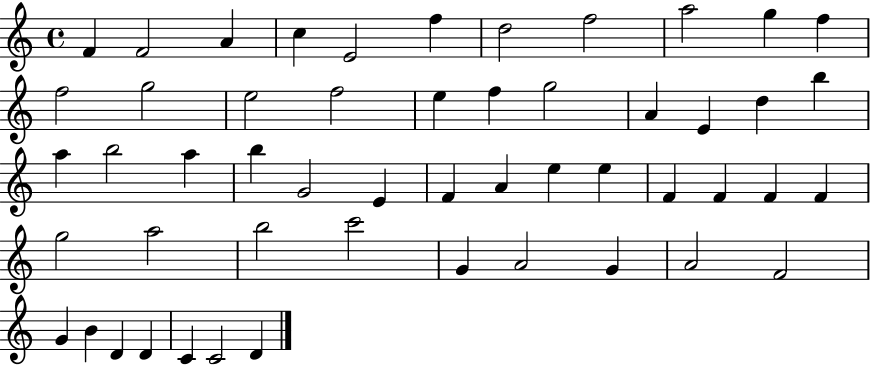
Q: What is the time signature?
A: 4/4